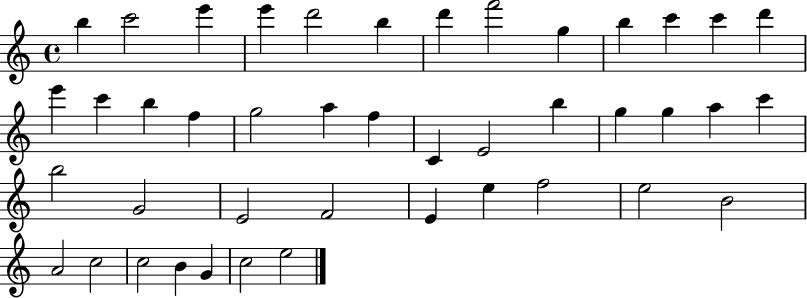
B5/q C6/h E6/q E6/q D6/h B5/q D6/q F6/h G5/q B5/q C6/q C6/q D6/q E6/q C6/q B5/q F5/q G5/h A5/q F5/q C4/q E4/h B5/q G5/q G5/q A5/q C6/q B5/h G4/h E4/h F4/h E4/q E5/q F5/h E5/h B4/h A4/h C5/h C5/h B4/q G4/q C5/h E5/h